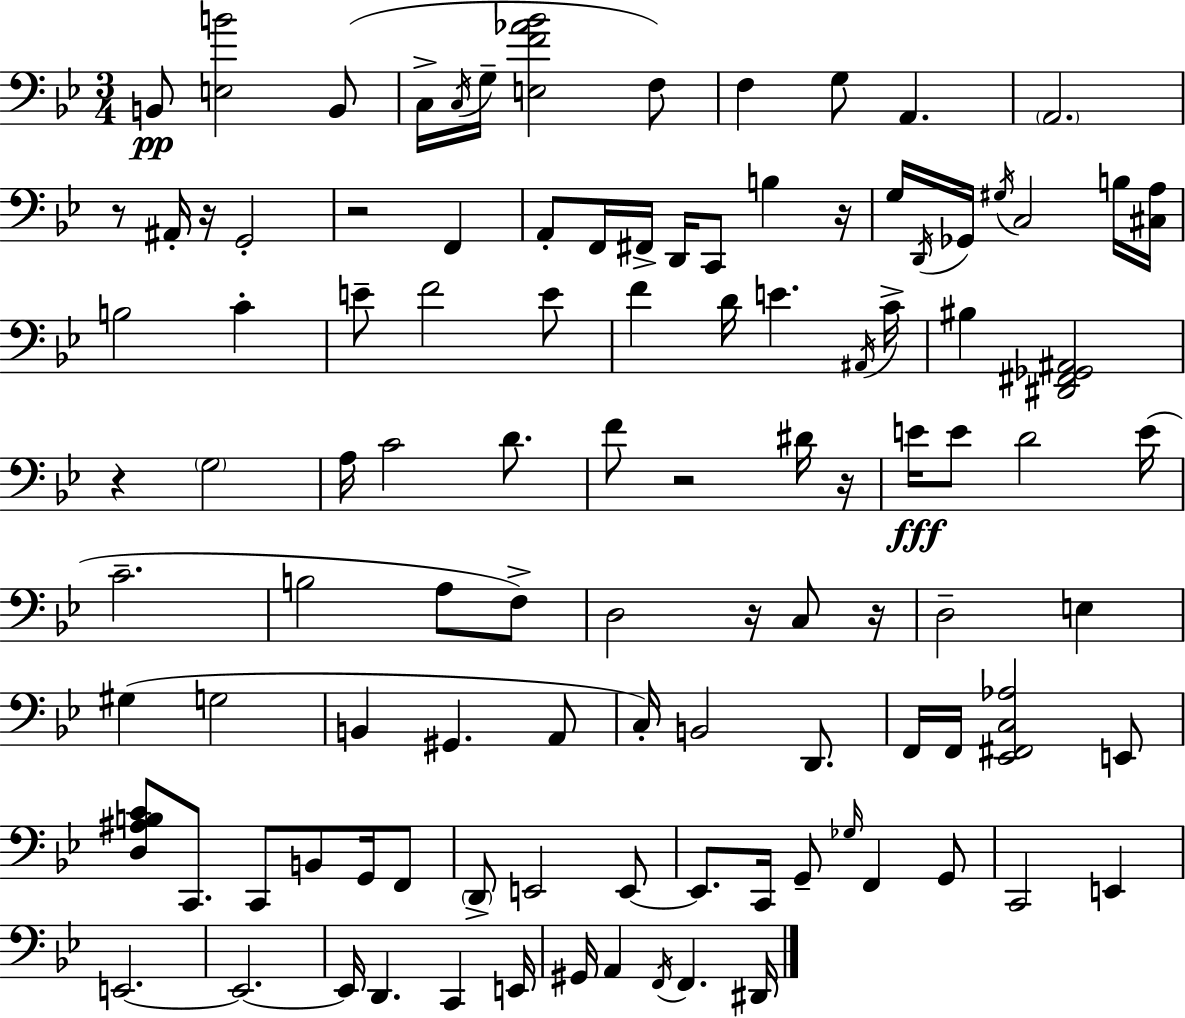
{
  \clef bass
  \numericTimeSignature
  \time 3/4
  \key bes \major
  b,8\pp <e b'>2 b,8( | c16-> \acciaccatura { c16 } g16-- <e f' aes' bes'>2 f8) | f4 g8 a,4. | \parenthesize a,2. | \break r8 ais,16-. r16 g,2-. | r2 f,4 | a,8-. f,16 fis,16-> d,16 c,8 b4 r16 | g16 \acciaccatura { d,16 } ges,16 \acciaccatura { gis16 } c2 b16 <cis a>16 | \break b2 c'4-. | e'8-- f'2 e'8 | f'4 d'16 e'4. \acciaccatura { ais,16 } c'16-> | bis4 <dis, fis, ges, ais,>2 | \break r4 \parenthesize g2 | a16 c'2 d'8. | f'8 r2 dis'16 r16 | e'16\fff e'8 d'2 e'16( | \break c'2.-- | b2 a8 f8->) | d2 r16 c8 r16 | d2-- e4 | \break gis4( g2 | b,4 gis,4. a,8 | c16-.) b,2 d,8. | f,16 f,16 <ees, fis, c aes>2 e,8 | \break <d ais b c'>8 c,8. c,8 b,8 g,16 f,8 | \parenthesize d,8-> e,2 e,8~ | e,8. c,16 g,8-- \grace { ges16 } f,4 g,8 | c,2 e,4 | \break e,2.~ | e,2.~ | e,16 d,4. c,4 e,16 | gis,16 a,4 \acciaccatura { f,16 } f,4. dis,16 | \break \bar "|."
}